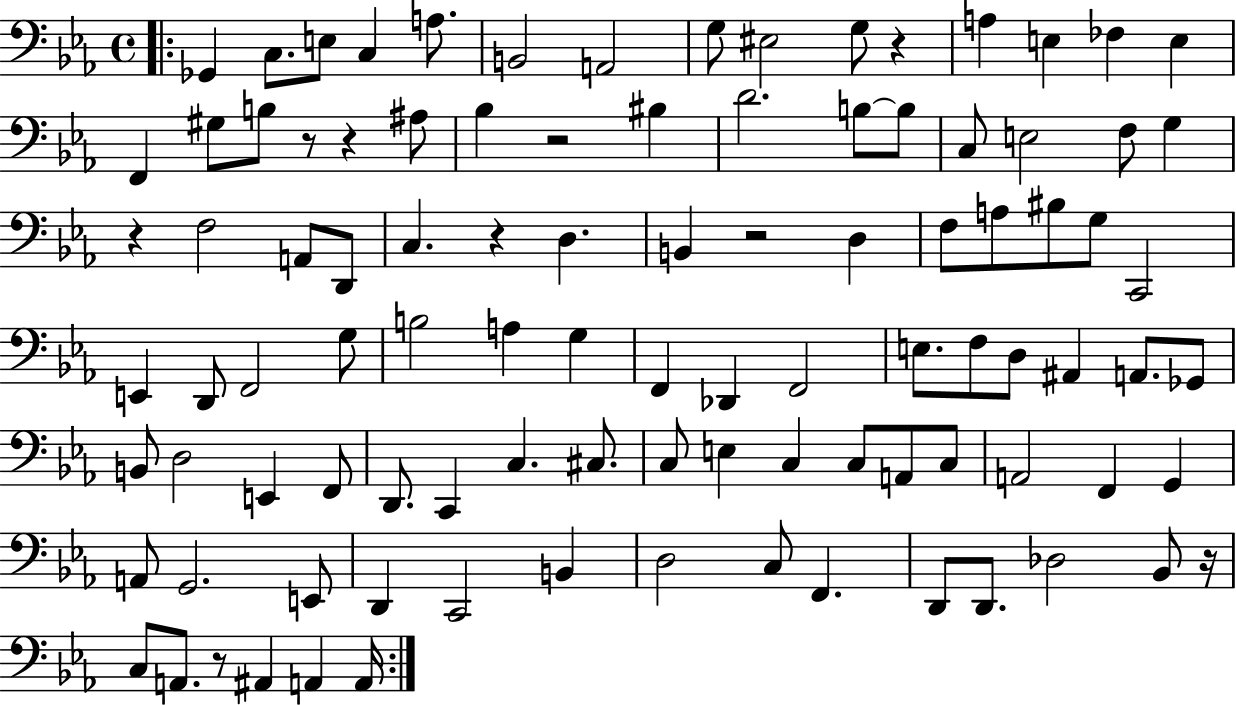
X:1
T:
M:C
L:1/8
K:Eb clef=bass
|: _G,,2 C,3/2 =E, C,2 =A,3/2 | =B,,4 =A,,4 | G, ^E,4 G, z2 | =A,2 =E,2 _F,2 =E,2 |
F,,2 ^G, =B, z z2 ^A, | B,2 z4 ^B,2 | D6 =B,- =B, | C, =E,4 F, G,2 |
z2 F,4 =A,, D,, | C,3 z2 D,3 | =B,,2 z4 D,2 | F, =A, ^B, G, C,,4 |
=E,,2 D,, F,,4 G, | =B,4 =A,2 G,2 | F,,2 _D,,2 F,,4 | =E,3/2 F, D, ^A,,2 =A,,3/2 _G,, |
=B,, D,4 =E,,2 F,, | D,,3/2 C,,2 C,3 ^C,3/2 | C, =E,2 C,2 C, =A,, C, | =A,,4 F,,2 G,,2 |
=A,, G,,6 =E,, | D,,2 C,,4 =B,,2 | D,4 C, F,,3 | D,, D,,3/2 _D,4 B,, z/2 |
C, =A,,3/2 z ^A,,2 =A,,2 =A,,/2 :|